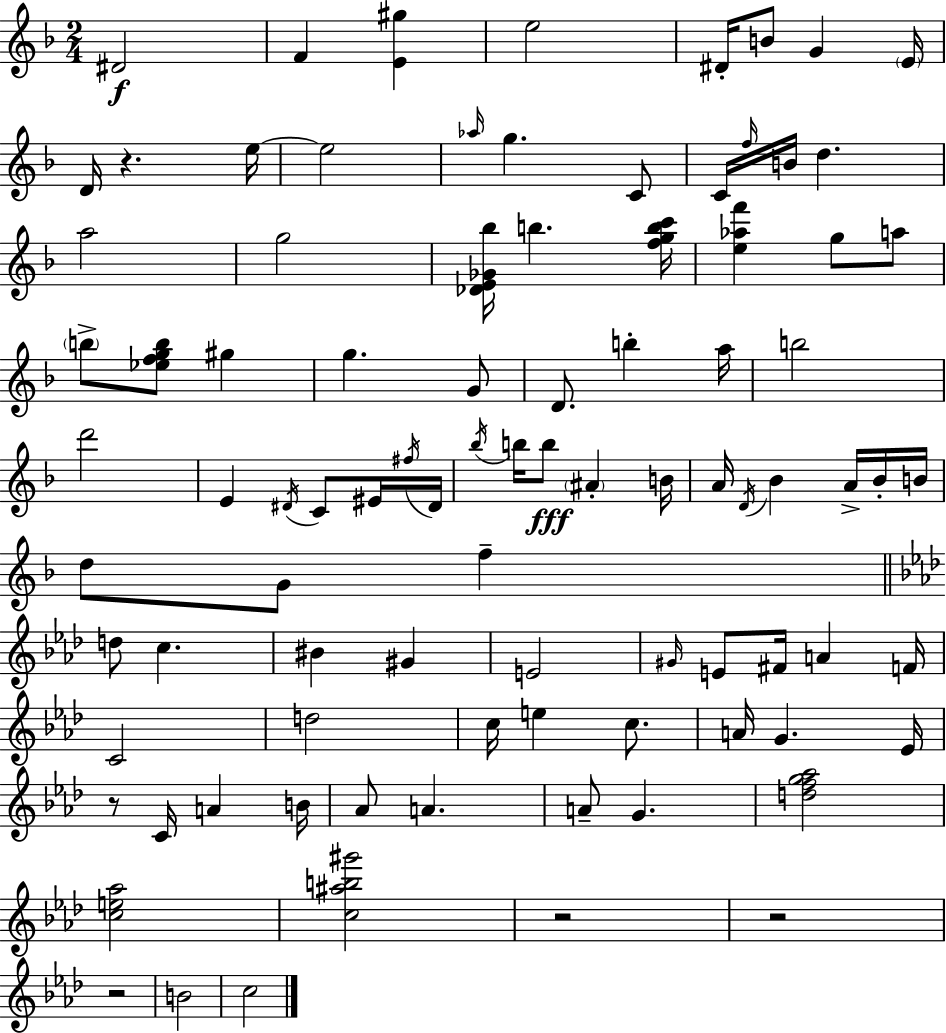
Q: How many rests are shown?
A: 5